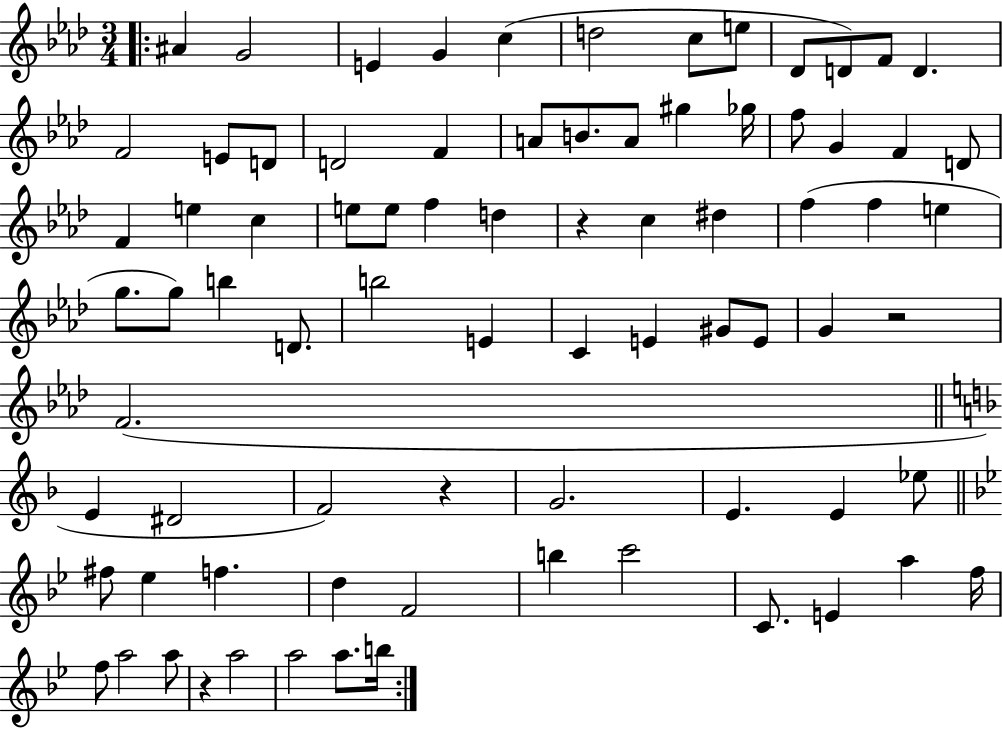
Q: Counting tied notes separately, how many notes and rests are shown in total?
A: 79